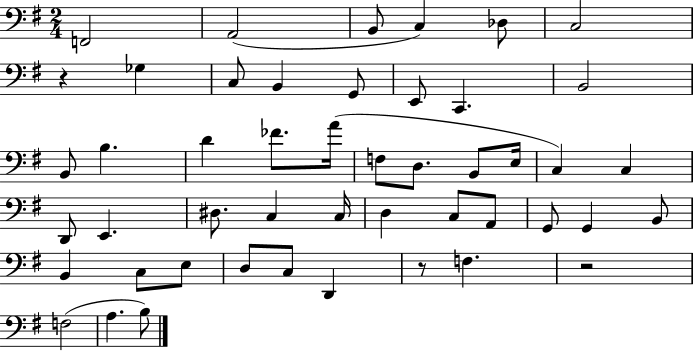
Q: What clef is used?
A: bass